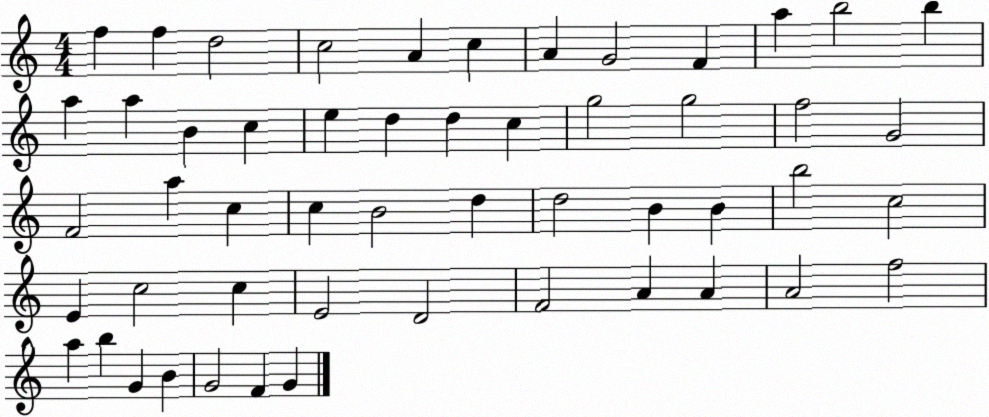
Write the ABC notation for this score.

X:1
T:
M:4/4
L:1/8
K:C
f2 f2 d4 | c4 A2 c2 | A2 G4 F2 | a2 b4 b2 |
a2 a2 B2 c2 | e2 d2 d2 c2 | g4 g4 | f4 G4 |
F4 a2 c2 | c2 B4 d2 | d4 B2 B2 | b4 c4 |
E2 c4 c2 | E4 D4 | F4 A2 A2 | A4 f4 |
a2 b2 G2 B2 | G4 F2 G2 |]